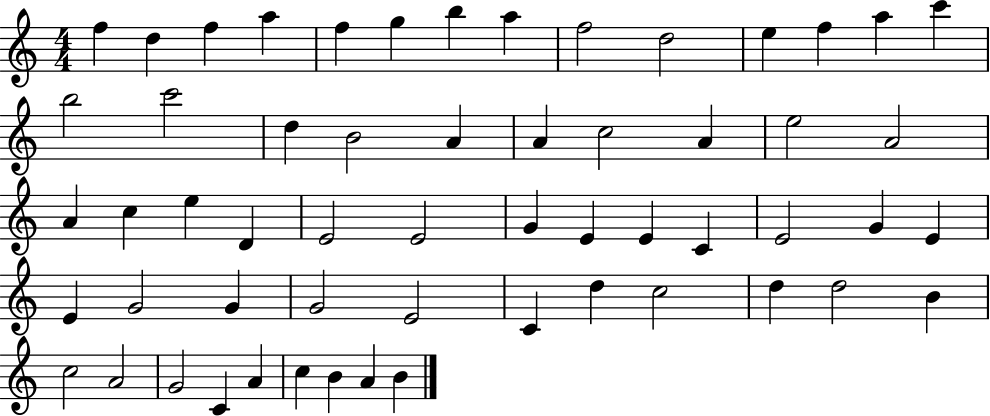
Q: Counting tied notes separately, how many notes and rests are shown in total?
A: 57